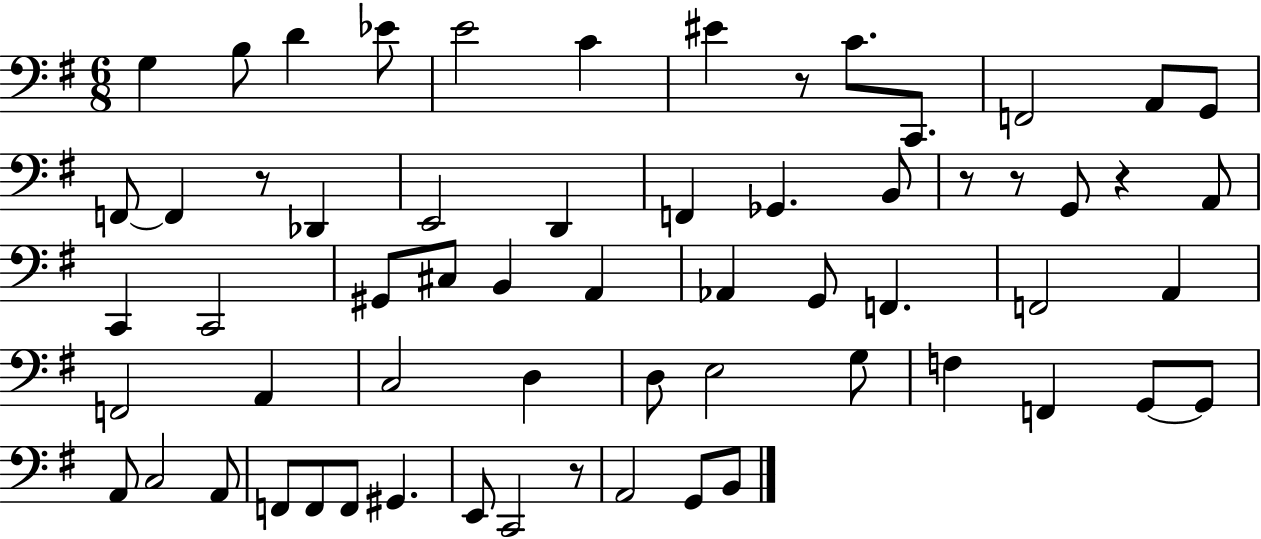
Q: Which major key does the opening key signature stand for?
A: G major